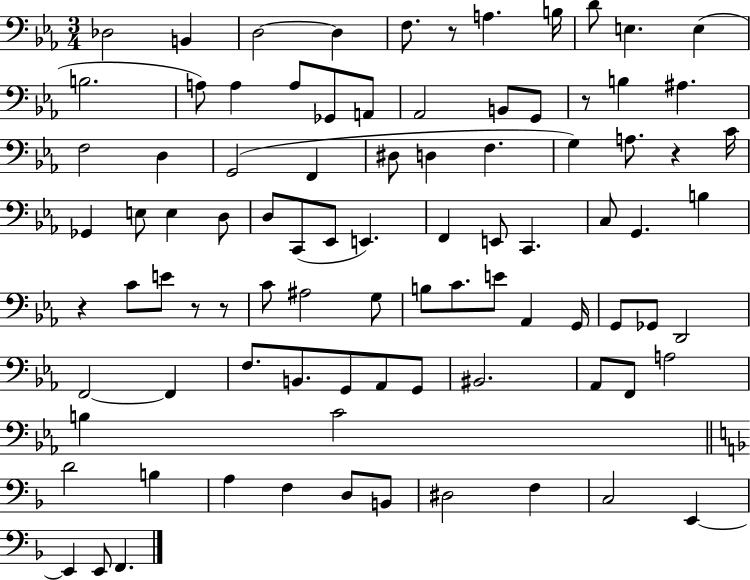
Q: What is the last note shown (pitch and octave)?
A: F2